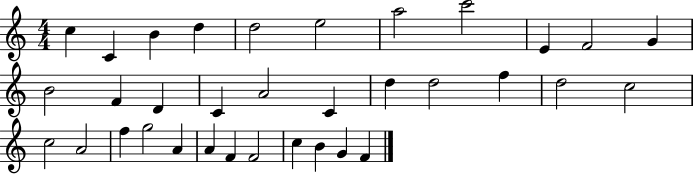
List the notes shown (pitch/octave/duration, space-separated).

C5/q C4/q B4/q D5/q D5/h E5/h A5/h C6/h E4/q F4/h G4/q B4/h F4/q D4/q C4/q A4/h C4/q D5/q D5/h F5/q D5/h C5/h C5/h A4/h F5/q G5/h A4/q A4/q F4/q F4/h C5/q B4/q G4/q F4/q